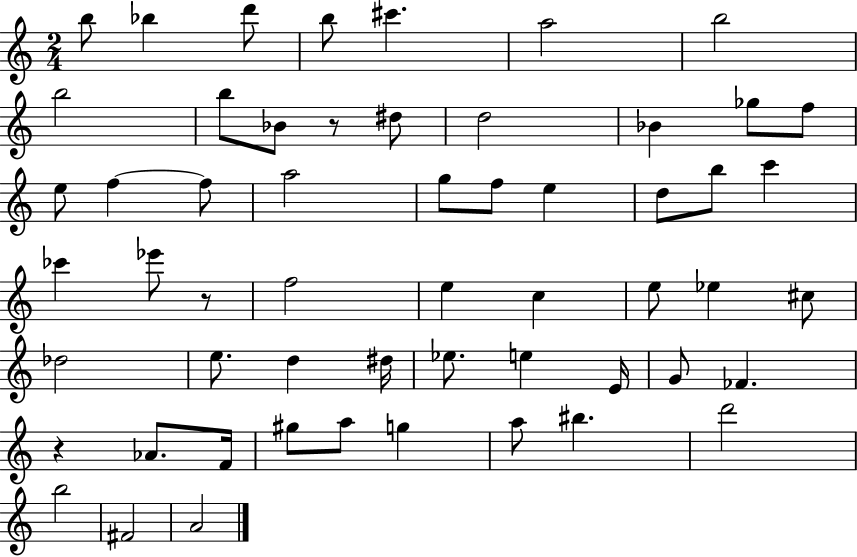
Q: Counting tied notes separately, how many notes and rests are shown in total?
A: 56